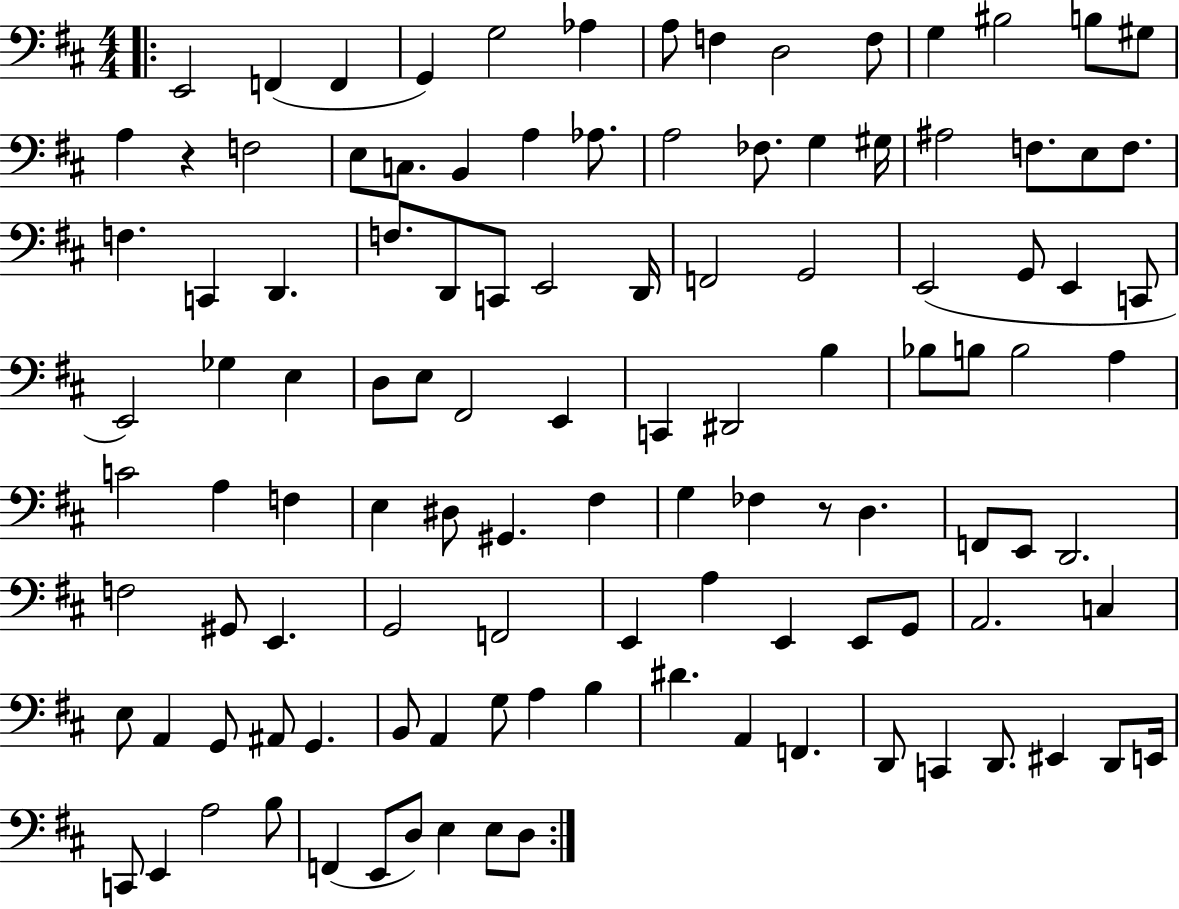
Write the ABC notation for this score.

X:1
T:
M:4/4
L:1/8
K:D clef=bass
|: E,,4 (=F,,2 =F,,2 | G,,2) G,4 _A,2 | A, =F,2 D,4 =F, | G,2 ^B,4 =B, ^G, |
A,2 z2 =F,4 | E, =C,3/2 B,,2 A,2 _A,3/2 | A,4 _F,3/2 G,2 ^G,/2 | ^A,4 =F,3/2 E, =F,3/2 |
=F,3 =C,,2 D,,3 | =F,3/2 D,, =C,, E,,4 D,,/2 | =F,,4 G,,4 | (E,,4 G,, E,,2 =C,, |
E,,4) _G,2 E,2 | D, E, F,,4 E,,2 | =C,,2 ^D,,4 B,2 | _B, =B, =B,4 A,2 |
=C4 A,2 =F,2 | E,2 ^D, ^G,,3 F,2 | G,2 _F,2 z D,3 | =F,, E,, D,,6 |
=F,4 ^G,, E,,3 | G,,4 =F,,4 | E,,2 A,2 E,,2 E,, G,, | A,,6 =C,2 |
E, A,,2 G,, ^A,, G,,3 | B,, A,,2 G, A,2 B,2 | ^D3 A,,2 =F,,3 | D,, =C,,2 D,,3/2 ^E,,2 D,, =E,,/2 |
=C,, E,,2 A,4 B, | (=F,,2 E,, D,) E,2 E, D, :|